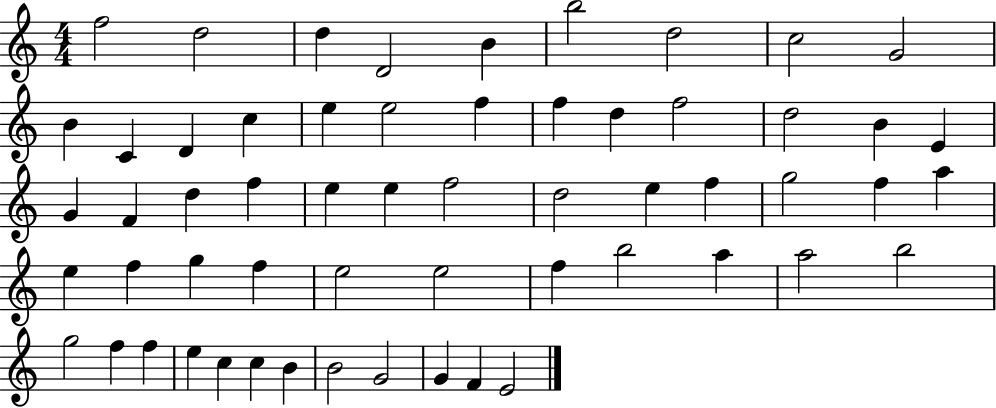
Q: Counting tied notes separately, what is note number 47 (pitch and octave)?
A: G5